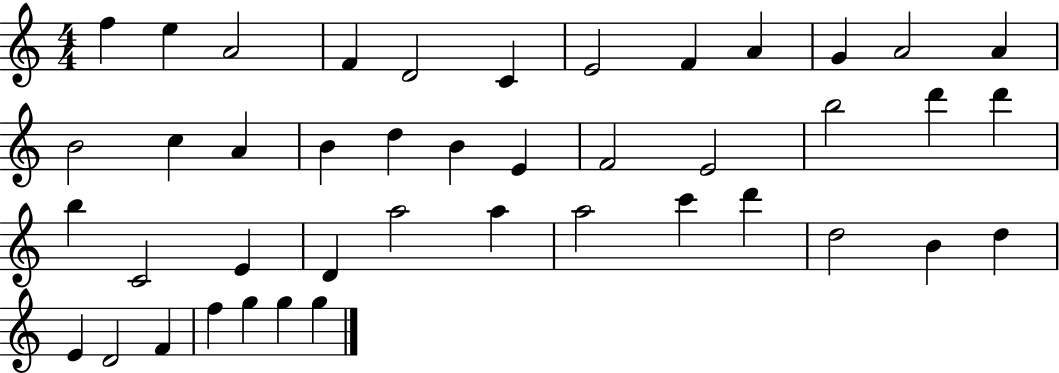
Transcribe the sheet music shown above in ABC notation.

X:1
T:
M:4/4
L:1/8
K:C
f2 e2 A4 | F2 D4 C2 | E4 F2 A2 | G2 A4 A2 |
B4 c2 A2 | B2 d2 B2 E2 | F4 E4 | b4 d'2 d'2 |
b2 C4 E2 | D2 a4 a2 | a4 c'2 d'2 | d4 B2 d2 |
E2 D4 F2 | f2 g2 g2 g2 |]